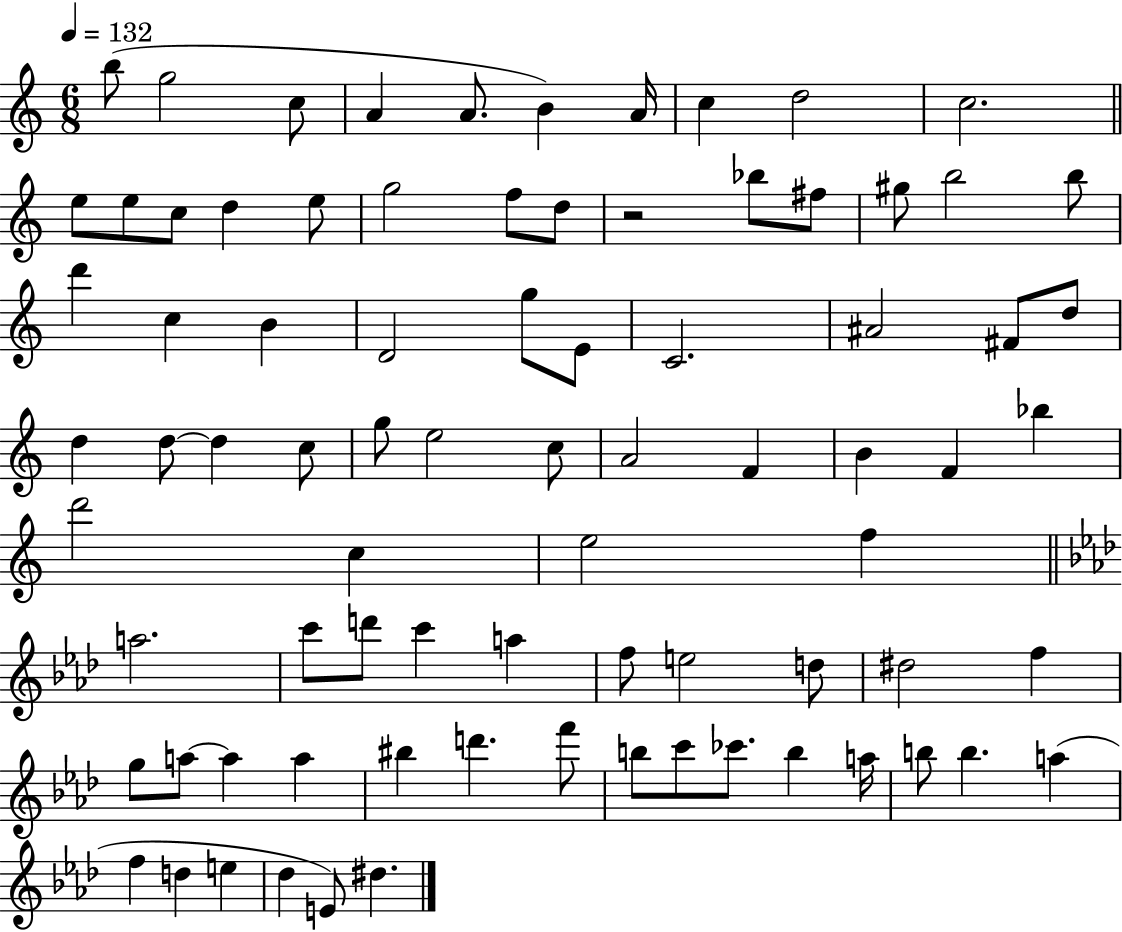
B5/e G5/h C5/e A4/q A4/e. B4/q A4/s C5/q D5/h C5/h. E5/e E5/e C5/e D5/q E5/e G5/h F5/e D5/e R/h Bb5/e F#5/e G#5/e B5/h B5/e D6/q C5/q B4/q D4/h G5/e E4/e C4/h. A#4/h F#4/e D5/e D5/q D5/e D5/q C5/e G5/e E5/h C5/e A4/h F4/q B4/q F4/q Bb5/q D6/h C5/q E5/h F5/q A5/h. C6/e D6/e C6/q A5/q F5/e E5/h D5/e D#5/h F5/q G5/e A5/e A5/q A5/q B#5/q D6/q. F6/e B5/e C6/e Cb6/e. B5/q A5/s B5/e B5/q. A5/q F5/q D5/q E5/q Db5/q E4/e D#5/q.